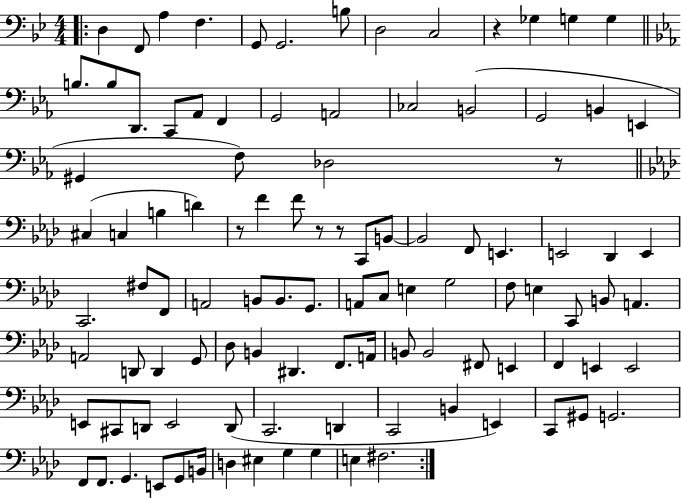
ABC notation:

X:1
T:
M:4/4
L:1/8
K:Bb clef=bass
|: D,2 F,, A,2 F,3 | G,, G,,6 =B, | D,4 C,4 | z2 _G,2 =G,2 =G,2 ||
K:Eb clef=bass
=B,3/2 =B, D,,3/2 C,, A,, F,,2 | G,,4 =A,,4 | _C,4 (=B,,4 | G,,4 =B,,2 =E,,2 |
^G,,2 F,) _D,4 z ||
K:Fm clef=bass
(^C,2 =C,2 =B,2 =D2) | z F2 F z z C,, =B,,- | =B,,4 F,, =E,,3 | =E,,4 D,,2 =E,,2 |
C,,6 ^F, =F,, | =A,,4 =B,, =B,,3/2 G,,3/2 | =A,, C, =E,2 G,4 | F, =E,2 C,, =B,, =A,,3 |
=A,,4 =D,, =D,,2 G,, | D, =B,,2 ^D,,3 F,,3/2 =A,,/2 | =B,, =B,,4 ^F,, =E,,2 | F,,2 =E,,2 =E,,4 |
=E,, ^C,, =D,, =E,,4 (=D,, | C,,6 =D,,2 | C,,4 =B,,2 =E,,2) | C,, ^G,, =G,,6 |
F,, F,,3/2 G,,3 =E,, G,, =B,,/2 | =D,2 ^E,2 G,2 G,2 | =E,2 ^F,6 :|